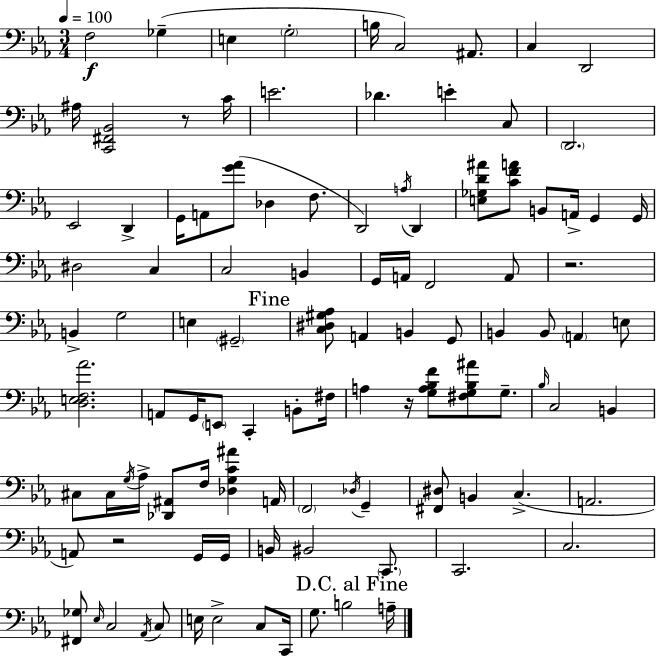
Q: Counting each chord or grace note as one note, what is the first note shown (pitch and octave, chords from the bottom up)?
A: F3